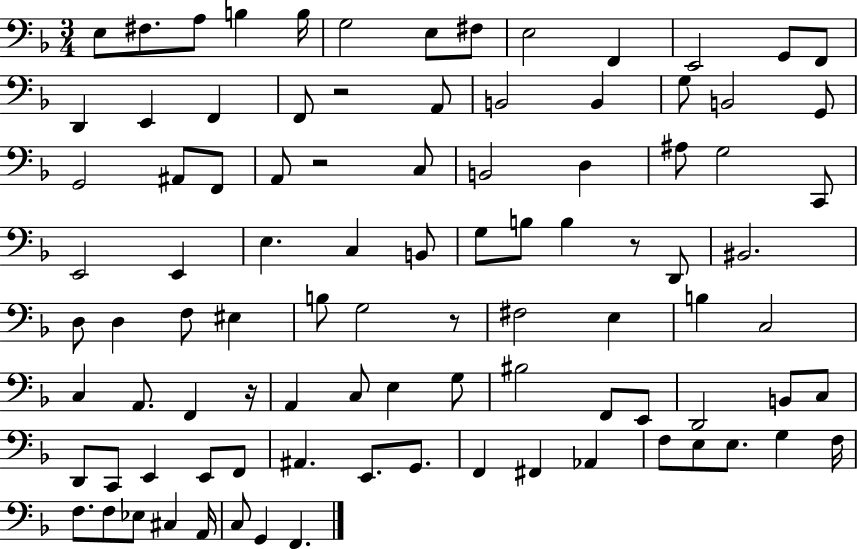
{
  \clef bass
  \numericTimeSignature
  \time 3/4
  \key f \major
  e8 fis8. a8 b4 b16 | g2 e8 fis8 | e2 f,4 | e,2 g,8 f,8 | \break d,4 e,4 f,4 | f,8 r2 a,8 | b,2 b,4 | g8 b,2 g,8 | \break g,2 ais,8 f,8 | a,8 r2 c8 | b,2 d4 | ais8 g2 c,8 | \break e,2 e,4 | e4. c4 b,8 | g8 b8 b4 r8 d,8 | bis,2. | \break d8 d4 f8 eis4 | b8 g2 r8 | fis2 e4 | b4 c2 | \break c4 a,8. f,4 r16 | a,4 c8 e4 g8 | bis2 f,8 e,8 | d,2 b,8 c8 | \break d,8 c,8 e,4 e,8 f,8 | ais,4. e,8. g,8. | f,4 fis,4 aes,4 | f8 e8 e8. g4 f16 | \break f8. f8 ees8 cis4 a,16 | c8 g,4 f,4. | \bar "|."
}